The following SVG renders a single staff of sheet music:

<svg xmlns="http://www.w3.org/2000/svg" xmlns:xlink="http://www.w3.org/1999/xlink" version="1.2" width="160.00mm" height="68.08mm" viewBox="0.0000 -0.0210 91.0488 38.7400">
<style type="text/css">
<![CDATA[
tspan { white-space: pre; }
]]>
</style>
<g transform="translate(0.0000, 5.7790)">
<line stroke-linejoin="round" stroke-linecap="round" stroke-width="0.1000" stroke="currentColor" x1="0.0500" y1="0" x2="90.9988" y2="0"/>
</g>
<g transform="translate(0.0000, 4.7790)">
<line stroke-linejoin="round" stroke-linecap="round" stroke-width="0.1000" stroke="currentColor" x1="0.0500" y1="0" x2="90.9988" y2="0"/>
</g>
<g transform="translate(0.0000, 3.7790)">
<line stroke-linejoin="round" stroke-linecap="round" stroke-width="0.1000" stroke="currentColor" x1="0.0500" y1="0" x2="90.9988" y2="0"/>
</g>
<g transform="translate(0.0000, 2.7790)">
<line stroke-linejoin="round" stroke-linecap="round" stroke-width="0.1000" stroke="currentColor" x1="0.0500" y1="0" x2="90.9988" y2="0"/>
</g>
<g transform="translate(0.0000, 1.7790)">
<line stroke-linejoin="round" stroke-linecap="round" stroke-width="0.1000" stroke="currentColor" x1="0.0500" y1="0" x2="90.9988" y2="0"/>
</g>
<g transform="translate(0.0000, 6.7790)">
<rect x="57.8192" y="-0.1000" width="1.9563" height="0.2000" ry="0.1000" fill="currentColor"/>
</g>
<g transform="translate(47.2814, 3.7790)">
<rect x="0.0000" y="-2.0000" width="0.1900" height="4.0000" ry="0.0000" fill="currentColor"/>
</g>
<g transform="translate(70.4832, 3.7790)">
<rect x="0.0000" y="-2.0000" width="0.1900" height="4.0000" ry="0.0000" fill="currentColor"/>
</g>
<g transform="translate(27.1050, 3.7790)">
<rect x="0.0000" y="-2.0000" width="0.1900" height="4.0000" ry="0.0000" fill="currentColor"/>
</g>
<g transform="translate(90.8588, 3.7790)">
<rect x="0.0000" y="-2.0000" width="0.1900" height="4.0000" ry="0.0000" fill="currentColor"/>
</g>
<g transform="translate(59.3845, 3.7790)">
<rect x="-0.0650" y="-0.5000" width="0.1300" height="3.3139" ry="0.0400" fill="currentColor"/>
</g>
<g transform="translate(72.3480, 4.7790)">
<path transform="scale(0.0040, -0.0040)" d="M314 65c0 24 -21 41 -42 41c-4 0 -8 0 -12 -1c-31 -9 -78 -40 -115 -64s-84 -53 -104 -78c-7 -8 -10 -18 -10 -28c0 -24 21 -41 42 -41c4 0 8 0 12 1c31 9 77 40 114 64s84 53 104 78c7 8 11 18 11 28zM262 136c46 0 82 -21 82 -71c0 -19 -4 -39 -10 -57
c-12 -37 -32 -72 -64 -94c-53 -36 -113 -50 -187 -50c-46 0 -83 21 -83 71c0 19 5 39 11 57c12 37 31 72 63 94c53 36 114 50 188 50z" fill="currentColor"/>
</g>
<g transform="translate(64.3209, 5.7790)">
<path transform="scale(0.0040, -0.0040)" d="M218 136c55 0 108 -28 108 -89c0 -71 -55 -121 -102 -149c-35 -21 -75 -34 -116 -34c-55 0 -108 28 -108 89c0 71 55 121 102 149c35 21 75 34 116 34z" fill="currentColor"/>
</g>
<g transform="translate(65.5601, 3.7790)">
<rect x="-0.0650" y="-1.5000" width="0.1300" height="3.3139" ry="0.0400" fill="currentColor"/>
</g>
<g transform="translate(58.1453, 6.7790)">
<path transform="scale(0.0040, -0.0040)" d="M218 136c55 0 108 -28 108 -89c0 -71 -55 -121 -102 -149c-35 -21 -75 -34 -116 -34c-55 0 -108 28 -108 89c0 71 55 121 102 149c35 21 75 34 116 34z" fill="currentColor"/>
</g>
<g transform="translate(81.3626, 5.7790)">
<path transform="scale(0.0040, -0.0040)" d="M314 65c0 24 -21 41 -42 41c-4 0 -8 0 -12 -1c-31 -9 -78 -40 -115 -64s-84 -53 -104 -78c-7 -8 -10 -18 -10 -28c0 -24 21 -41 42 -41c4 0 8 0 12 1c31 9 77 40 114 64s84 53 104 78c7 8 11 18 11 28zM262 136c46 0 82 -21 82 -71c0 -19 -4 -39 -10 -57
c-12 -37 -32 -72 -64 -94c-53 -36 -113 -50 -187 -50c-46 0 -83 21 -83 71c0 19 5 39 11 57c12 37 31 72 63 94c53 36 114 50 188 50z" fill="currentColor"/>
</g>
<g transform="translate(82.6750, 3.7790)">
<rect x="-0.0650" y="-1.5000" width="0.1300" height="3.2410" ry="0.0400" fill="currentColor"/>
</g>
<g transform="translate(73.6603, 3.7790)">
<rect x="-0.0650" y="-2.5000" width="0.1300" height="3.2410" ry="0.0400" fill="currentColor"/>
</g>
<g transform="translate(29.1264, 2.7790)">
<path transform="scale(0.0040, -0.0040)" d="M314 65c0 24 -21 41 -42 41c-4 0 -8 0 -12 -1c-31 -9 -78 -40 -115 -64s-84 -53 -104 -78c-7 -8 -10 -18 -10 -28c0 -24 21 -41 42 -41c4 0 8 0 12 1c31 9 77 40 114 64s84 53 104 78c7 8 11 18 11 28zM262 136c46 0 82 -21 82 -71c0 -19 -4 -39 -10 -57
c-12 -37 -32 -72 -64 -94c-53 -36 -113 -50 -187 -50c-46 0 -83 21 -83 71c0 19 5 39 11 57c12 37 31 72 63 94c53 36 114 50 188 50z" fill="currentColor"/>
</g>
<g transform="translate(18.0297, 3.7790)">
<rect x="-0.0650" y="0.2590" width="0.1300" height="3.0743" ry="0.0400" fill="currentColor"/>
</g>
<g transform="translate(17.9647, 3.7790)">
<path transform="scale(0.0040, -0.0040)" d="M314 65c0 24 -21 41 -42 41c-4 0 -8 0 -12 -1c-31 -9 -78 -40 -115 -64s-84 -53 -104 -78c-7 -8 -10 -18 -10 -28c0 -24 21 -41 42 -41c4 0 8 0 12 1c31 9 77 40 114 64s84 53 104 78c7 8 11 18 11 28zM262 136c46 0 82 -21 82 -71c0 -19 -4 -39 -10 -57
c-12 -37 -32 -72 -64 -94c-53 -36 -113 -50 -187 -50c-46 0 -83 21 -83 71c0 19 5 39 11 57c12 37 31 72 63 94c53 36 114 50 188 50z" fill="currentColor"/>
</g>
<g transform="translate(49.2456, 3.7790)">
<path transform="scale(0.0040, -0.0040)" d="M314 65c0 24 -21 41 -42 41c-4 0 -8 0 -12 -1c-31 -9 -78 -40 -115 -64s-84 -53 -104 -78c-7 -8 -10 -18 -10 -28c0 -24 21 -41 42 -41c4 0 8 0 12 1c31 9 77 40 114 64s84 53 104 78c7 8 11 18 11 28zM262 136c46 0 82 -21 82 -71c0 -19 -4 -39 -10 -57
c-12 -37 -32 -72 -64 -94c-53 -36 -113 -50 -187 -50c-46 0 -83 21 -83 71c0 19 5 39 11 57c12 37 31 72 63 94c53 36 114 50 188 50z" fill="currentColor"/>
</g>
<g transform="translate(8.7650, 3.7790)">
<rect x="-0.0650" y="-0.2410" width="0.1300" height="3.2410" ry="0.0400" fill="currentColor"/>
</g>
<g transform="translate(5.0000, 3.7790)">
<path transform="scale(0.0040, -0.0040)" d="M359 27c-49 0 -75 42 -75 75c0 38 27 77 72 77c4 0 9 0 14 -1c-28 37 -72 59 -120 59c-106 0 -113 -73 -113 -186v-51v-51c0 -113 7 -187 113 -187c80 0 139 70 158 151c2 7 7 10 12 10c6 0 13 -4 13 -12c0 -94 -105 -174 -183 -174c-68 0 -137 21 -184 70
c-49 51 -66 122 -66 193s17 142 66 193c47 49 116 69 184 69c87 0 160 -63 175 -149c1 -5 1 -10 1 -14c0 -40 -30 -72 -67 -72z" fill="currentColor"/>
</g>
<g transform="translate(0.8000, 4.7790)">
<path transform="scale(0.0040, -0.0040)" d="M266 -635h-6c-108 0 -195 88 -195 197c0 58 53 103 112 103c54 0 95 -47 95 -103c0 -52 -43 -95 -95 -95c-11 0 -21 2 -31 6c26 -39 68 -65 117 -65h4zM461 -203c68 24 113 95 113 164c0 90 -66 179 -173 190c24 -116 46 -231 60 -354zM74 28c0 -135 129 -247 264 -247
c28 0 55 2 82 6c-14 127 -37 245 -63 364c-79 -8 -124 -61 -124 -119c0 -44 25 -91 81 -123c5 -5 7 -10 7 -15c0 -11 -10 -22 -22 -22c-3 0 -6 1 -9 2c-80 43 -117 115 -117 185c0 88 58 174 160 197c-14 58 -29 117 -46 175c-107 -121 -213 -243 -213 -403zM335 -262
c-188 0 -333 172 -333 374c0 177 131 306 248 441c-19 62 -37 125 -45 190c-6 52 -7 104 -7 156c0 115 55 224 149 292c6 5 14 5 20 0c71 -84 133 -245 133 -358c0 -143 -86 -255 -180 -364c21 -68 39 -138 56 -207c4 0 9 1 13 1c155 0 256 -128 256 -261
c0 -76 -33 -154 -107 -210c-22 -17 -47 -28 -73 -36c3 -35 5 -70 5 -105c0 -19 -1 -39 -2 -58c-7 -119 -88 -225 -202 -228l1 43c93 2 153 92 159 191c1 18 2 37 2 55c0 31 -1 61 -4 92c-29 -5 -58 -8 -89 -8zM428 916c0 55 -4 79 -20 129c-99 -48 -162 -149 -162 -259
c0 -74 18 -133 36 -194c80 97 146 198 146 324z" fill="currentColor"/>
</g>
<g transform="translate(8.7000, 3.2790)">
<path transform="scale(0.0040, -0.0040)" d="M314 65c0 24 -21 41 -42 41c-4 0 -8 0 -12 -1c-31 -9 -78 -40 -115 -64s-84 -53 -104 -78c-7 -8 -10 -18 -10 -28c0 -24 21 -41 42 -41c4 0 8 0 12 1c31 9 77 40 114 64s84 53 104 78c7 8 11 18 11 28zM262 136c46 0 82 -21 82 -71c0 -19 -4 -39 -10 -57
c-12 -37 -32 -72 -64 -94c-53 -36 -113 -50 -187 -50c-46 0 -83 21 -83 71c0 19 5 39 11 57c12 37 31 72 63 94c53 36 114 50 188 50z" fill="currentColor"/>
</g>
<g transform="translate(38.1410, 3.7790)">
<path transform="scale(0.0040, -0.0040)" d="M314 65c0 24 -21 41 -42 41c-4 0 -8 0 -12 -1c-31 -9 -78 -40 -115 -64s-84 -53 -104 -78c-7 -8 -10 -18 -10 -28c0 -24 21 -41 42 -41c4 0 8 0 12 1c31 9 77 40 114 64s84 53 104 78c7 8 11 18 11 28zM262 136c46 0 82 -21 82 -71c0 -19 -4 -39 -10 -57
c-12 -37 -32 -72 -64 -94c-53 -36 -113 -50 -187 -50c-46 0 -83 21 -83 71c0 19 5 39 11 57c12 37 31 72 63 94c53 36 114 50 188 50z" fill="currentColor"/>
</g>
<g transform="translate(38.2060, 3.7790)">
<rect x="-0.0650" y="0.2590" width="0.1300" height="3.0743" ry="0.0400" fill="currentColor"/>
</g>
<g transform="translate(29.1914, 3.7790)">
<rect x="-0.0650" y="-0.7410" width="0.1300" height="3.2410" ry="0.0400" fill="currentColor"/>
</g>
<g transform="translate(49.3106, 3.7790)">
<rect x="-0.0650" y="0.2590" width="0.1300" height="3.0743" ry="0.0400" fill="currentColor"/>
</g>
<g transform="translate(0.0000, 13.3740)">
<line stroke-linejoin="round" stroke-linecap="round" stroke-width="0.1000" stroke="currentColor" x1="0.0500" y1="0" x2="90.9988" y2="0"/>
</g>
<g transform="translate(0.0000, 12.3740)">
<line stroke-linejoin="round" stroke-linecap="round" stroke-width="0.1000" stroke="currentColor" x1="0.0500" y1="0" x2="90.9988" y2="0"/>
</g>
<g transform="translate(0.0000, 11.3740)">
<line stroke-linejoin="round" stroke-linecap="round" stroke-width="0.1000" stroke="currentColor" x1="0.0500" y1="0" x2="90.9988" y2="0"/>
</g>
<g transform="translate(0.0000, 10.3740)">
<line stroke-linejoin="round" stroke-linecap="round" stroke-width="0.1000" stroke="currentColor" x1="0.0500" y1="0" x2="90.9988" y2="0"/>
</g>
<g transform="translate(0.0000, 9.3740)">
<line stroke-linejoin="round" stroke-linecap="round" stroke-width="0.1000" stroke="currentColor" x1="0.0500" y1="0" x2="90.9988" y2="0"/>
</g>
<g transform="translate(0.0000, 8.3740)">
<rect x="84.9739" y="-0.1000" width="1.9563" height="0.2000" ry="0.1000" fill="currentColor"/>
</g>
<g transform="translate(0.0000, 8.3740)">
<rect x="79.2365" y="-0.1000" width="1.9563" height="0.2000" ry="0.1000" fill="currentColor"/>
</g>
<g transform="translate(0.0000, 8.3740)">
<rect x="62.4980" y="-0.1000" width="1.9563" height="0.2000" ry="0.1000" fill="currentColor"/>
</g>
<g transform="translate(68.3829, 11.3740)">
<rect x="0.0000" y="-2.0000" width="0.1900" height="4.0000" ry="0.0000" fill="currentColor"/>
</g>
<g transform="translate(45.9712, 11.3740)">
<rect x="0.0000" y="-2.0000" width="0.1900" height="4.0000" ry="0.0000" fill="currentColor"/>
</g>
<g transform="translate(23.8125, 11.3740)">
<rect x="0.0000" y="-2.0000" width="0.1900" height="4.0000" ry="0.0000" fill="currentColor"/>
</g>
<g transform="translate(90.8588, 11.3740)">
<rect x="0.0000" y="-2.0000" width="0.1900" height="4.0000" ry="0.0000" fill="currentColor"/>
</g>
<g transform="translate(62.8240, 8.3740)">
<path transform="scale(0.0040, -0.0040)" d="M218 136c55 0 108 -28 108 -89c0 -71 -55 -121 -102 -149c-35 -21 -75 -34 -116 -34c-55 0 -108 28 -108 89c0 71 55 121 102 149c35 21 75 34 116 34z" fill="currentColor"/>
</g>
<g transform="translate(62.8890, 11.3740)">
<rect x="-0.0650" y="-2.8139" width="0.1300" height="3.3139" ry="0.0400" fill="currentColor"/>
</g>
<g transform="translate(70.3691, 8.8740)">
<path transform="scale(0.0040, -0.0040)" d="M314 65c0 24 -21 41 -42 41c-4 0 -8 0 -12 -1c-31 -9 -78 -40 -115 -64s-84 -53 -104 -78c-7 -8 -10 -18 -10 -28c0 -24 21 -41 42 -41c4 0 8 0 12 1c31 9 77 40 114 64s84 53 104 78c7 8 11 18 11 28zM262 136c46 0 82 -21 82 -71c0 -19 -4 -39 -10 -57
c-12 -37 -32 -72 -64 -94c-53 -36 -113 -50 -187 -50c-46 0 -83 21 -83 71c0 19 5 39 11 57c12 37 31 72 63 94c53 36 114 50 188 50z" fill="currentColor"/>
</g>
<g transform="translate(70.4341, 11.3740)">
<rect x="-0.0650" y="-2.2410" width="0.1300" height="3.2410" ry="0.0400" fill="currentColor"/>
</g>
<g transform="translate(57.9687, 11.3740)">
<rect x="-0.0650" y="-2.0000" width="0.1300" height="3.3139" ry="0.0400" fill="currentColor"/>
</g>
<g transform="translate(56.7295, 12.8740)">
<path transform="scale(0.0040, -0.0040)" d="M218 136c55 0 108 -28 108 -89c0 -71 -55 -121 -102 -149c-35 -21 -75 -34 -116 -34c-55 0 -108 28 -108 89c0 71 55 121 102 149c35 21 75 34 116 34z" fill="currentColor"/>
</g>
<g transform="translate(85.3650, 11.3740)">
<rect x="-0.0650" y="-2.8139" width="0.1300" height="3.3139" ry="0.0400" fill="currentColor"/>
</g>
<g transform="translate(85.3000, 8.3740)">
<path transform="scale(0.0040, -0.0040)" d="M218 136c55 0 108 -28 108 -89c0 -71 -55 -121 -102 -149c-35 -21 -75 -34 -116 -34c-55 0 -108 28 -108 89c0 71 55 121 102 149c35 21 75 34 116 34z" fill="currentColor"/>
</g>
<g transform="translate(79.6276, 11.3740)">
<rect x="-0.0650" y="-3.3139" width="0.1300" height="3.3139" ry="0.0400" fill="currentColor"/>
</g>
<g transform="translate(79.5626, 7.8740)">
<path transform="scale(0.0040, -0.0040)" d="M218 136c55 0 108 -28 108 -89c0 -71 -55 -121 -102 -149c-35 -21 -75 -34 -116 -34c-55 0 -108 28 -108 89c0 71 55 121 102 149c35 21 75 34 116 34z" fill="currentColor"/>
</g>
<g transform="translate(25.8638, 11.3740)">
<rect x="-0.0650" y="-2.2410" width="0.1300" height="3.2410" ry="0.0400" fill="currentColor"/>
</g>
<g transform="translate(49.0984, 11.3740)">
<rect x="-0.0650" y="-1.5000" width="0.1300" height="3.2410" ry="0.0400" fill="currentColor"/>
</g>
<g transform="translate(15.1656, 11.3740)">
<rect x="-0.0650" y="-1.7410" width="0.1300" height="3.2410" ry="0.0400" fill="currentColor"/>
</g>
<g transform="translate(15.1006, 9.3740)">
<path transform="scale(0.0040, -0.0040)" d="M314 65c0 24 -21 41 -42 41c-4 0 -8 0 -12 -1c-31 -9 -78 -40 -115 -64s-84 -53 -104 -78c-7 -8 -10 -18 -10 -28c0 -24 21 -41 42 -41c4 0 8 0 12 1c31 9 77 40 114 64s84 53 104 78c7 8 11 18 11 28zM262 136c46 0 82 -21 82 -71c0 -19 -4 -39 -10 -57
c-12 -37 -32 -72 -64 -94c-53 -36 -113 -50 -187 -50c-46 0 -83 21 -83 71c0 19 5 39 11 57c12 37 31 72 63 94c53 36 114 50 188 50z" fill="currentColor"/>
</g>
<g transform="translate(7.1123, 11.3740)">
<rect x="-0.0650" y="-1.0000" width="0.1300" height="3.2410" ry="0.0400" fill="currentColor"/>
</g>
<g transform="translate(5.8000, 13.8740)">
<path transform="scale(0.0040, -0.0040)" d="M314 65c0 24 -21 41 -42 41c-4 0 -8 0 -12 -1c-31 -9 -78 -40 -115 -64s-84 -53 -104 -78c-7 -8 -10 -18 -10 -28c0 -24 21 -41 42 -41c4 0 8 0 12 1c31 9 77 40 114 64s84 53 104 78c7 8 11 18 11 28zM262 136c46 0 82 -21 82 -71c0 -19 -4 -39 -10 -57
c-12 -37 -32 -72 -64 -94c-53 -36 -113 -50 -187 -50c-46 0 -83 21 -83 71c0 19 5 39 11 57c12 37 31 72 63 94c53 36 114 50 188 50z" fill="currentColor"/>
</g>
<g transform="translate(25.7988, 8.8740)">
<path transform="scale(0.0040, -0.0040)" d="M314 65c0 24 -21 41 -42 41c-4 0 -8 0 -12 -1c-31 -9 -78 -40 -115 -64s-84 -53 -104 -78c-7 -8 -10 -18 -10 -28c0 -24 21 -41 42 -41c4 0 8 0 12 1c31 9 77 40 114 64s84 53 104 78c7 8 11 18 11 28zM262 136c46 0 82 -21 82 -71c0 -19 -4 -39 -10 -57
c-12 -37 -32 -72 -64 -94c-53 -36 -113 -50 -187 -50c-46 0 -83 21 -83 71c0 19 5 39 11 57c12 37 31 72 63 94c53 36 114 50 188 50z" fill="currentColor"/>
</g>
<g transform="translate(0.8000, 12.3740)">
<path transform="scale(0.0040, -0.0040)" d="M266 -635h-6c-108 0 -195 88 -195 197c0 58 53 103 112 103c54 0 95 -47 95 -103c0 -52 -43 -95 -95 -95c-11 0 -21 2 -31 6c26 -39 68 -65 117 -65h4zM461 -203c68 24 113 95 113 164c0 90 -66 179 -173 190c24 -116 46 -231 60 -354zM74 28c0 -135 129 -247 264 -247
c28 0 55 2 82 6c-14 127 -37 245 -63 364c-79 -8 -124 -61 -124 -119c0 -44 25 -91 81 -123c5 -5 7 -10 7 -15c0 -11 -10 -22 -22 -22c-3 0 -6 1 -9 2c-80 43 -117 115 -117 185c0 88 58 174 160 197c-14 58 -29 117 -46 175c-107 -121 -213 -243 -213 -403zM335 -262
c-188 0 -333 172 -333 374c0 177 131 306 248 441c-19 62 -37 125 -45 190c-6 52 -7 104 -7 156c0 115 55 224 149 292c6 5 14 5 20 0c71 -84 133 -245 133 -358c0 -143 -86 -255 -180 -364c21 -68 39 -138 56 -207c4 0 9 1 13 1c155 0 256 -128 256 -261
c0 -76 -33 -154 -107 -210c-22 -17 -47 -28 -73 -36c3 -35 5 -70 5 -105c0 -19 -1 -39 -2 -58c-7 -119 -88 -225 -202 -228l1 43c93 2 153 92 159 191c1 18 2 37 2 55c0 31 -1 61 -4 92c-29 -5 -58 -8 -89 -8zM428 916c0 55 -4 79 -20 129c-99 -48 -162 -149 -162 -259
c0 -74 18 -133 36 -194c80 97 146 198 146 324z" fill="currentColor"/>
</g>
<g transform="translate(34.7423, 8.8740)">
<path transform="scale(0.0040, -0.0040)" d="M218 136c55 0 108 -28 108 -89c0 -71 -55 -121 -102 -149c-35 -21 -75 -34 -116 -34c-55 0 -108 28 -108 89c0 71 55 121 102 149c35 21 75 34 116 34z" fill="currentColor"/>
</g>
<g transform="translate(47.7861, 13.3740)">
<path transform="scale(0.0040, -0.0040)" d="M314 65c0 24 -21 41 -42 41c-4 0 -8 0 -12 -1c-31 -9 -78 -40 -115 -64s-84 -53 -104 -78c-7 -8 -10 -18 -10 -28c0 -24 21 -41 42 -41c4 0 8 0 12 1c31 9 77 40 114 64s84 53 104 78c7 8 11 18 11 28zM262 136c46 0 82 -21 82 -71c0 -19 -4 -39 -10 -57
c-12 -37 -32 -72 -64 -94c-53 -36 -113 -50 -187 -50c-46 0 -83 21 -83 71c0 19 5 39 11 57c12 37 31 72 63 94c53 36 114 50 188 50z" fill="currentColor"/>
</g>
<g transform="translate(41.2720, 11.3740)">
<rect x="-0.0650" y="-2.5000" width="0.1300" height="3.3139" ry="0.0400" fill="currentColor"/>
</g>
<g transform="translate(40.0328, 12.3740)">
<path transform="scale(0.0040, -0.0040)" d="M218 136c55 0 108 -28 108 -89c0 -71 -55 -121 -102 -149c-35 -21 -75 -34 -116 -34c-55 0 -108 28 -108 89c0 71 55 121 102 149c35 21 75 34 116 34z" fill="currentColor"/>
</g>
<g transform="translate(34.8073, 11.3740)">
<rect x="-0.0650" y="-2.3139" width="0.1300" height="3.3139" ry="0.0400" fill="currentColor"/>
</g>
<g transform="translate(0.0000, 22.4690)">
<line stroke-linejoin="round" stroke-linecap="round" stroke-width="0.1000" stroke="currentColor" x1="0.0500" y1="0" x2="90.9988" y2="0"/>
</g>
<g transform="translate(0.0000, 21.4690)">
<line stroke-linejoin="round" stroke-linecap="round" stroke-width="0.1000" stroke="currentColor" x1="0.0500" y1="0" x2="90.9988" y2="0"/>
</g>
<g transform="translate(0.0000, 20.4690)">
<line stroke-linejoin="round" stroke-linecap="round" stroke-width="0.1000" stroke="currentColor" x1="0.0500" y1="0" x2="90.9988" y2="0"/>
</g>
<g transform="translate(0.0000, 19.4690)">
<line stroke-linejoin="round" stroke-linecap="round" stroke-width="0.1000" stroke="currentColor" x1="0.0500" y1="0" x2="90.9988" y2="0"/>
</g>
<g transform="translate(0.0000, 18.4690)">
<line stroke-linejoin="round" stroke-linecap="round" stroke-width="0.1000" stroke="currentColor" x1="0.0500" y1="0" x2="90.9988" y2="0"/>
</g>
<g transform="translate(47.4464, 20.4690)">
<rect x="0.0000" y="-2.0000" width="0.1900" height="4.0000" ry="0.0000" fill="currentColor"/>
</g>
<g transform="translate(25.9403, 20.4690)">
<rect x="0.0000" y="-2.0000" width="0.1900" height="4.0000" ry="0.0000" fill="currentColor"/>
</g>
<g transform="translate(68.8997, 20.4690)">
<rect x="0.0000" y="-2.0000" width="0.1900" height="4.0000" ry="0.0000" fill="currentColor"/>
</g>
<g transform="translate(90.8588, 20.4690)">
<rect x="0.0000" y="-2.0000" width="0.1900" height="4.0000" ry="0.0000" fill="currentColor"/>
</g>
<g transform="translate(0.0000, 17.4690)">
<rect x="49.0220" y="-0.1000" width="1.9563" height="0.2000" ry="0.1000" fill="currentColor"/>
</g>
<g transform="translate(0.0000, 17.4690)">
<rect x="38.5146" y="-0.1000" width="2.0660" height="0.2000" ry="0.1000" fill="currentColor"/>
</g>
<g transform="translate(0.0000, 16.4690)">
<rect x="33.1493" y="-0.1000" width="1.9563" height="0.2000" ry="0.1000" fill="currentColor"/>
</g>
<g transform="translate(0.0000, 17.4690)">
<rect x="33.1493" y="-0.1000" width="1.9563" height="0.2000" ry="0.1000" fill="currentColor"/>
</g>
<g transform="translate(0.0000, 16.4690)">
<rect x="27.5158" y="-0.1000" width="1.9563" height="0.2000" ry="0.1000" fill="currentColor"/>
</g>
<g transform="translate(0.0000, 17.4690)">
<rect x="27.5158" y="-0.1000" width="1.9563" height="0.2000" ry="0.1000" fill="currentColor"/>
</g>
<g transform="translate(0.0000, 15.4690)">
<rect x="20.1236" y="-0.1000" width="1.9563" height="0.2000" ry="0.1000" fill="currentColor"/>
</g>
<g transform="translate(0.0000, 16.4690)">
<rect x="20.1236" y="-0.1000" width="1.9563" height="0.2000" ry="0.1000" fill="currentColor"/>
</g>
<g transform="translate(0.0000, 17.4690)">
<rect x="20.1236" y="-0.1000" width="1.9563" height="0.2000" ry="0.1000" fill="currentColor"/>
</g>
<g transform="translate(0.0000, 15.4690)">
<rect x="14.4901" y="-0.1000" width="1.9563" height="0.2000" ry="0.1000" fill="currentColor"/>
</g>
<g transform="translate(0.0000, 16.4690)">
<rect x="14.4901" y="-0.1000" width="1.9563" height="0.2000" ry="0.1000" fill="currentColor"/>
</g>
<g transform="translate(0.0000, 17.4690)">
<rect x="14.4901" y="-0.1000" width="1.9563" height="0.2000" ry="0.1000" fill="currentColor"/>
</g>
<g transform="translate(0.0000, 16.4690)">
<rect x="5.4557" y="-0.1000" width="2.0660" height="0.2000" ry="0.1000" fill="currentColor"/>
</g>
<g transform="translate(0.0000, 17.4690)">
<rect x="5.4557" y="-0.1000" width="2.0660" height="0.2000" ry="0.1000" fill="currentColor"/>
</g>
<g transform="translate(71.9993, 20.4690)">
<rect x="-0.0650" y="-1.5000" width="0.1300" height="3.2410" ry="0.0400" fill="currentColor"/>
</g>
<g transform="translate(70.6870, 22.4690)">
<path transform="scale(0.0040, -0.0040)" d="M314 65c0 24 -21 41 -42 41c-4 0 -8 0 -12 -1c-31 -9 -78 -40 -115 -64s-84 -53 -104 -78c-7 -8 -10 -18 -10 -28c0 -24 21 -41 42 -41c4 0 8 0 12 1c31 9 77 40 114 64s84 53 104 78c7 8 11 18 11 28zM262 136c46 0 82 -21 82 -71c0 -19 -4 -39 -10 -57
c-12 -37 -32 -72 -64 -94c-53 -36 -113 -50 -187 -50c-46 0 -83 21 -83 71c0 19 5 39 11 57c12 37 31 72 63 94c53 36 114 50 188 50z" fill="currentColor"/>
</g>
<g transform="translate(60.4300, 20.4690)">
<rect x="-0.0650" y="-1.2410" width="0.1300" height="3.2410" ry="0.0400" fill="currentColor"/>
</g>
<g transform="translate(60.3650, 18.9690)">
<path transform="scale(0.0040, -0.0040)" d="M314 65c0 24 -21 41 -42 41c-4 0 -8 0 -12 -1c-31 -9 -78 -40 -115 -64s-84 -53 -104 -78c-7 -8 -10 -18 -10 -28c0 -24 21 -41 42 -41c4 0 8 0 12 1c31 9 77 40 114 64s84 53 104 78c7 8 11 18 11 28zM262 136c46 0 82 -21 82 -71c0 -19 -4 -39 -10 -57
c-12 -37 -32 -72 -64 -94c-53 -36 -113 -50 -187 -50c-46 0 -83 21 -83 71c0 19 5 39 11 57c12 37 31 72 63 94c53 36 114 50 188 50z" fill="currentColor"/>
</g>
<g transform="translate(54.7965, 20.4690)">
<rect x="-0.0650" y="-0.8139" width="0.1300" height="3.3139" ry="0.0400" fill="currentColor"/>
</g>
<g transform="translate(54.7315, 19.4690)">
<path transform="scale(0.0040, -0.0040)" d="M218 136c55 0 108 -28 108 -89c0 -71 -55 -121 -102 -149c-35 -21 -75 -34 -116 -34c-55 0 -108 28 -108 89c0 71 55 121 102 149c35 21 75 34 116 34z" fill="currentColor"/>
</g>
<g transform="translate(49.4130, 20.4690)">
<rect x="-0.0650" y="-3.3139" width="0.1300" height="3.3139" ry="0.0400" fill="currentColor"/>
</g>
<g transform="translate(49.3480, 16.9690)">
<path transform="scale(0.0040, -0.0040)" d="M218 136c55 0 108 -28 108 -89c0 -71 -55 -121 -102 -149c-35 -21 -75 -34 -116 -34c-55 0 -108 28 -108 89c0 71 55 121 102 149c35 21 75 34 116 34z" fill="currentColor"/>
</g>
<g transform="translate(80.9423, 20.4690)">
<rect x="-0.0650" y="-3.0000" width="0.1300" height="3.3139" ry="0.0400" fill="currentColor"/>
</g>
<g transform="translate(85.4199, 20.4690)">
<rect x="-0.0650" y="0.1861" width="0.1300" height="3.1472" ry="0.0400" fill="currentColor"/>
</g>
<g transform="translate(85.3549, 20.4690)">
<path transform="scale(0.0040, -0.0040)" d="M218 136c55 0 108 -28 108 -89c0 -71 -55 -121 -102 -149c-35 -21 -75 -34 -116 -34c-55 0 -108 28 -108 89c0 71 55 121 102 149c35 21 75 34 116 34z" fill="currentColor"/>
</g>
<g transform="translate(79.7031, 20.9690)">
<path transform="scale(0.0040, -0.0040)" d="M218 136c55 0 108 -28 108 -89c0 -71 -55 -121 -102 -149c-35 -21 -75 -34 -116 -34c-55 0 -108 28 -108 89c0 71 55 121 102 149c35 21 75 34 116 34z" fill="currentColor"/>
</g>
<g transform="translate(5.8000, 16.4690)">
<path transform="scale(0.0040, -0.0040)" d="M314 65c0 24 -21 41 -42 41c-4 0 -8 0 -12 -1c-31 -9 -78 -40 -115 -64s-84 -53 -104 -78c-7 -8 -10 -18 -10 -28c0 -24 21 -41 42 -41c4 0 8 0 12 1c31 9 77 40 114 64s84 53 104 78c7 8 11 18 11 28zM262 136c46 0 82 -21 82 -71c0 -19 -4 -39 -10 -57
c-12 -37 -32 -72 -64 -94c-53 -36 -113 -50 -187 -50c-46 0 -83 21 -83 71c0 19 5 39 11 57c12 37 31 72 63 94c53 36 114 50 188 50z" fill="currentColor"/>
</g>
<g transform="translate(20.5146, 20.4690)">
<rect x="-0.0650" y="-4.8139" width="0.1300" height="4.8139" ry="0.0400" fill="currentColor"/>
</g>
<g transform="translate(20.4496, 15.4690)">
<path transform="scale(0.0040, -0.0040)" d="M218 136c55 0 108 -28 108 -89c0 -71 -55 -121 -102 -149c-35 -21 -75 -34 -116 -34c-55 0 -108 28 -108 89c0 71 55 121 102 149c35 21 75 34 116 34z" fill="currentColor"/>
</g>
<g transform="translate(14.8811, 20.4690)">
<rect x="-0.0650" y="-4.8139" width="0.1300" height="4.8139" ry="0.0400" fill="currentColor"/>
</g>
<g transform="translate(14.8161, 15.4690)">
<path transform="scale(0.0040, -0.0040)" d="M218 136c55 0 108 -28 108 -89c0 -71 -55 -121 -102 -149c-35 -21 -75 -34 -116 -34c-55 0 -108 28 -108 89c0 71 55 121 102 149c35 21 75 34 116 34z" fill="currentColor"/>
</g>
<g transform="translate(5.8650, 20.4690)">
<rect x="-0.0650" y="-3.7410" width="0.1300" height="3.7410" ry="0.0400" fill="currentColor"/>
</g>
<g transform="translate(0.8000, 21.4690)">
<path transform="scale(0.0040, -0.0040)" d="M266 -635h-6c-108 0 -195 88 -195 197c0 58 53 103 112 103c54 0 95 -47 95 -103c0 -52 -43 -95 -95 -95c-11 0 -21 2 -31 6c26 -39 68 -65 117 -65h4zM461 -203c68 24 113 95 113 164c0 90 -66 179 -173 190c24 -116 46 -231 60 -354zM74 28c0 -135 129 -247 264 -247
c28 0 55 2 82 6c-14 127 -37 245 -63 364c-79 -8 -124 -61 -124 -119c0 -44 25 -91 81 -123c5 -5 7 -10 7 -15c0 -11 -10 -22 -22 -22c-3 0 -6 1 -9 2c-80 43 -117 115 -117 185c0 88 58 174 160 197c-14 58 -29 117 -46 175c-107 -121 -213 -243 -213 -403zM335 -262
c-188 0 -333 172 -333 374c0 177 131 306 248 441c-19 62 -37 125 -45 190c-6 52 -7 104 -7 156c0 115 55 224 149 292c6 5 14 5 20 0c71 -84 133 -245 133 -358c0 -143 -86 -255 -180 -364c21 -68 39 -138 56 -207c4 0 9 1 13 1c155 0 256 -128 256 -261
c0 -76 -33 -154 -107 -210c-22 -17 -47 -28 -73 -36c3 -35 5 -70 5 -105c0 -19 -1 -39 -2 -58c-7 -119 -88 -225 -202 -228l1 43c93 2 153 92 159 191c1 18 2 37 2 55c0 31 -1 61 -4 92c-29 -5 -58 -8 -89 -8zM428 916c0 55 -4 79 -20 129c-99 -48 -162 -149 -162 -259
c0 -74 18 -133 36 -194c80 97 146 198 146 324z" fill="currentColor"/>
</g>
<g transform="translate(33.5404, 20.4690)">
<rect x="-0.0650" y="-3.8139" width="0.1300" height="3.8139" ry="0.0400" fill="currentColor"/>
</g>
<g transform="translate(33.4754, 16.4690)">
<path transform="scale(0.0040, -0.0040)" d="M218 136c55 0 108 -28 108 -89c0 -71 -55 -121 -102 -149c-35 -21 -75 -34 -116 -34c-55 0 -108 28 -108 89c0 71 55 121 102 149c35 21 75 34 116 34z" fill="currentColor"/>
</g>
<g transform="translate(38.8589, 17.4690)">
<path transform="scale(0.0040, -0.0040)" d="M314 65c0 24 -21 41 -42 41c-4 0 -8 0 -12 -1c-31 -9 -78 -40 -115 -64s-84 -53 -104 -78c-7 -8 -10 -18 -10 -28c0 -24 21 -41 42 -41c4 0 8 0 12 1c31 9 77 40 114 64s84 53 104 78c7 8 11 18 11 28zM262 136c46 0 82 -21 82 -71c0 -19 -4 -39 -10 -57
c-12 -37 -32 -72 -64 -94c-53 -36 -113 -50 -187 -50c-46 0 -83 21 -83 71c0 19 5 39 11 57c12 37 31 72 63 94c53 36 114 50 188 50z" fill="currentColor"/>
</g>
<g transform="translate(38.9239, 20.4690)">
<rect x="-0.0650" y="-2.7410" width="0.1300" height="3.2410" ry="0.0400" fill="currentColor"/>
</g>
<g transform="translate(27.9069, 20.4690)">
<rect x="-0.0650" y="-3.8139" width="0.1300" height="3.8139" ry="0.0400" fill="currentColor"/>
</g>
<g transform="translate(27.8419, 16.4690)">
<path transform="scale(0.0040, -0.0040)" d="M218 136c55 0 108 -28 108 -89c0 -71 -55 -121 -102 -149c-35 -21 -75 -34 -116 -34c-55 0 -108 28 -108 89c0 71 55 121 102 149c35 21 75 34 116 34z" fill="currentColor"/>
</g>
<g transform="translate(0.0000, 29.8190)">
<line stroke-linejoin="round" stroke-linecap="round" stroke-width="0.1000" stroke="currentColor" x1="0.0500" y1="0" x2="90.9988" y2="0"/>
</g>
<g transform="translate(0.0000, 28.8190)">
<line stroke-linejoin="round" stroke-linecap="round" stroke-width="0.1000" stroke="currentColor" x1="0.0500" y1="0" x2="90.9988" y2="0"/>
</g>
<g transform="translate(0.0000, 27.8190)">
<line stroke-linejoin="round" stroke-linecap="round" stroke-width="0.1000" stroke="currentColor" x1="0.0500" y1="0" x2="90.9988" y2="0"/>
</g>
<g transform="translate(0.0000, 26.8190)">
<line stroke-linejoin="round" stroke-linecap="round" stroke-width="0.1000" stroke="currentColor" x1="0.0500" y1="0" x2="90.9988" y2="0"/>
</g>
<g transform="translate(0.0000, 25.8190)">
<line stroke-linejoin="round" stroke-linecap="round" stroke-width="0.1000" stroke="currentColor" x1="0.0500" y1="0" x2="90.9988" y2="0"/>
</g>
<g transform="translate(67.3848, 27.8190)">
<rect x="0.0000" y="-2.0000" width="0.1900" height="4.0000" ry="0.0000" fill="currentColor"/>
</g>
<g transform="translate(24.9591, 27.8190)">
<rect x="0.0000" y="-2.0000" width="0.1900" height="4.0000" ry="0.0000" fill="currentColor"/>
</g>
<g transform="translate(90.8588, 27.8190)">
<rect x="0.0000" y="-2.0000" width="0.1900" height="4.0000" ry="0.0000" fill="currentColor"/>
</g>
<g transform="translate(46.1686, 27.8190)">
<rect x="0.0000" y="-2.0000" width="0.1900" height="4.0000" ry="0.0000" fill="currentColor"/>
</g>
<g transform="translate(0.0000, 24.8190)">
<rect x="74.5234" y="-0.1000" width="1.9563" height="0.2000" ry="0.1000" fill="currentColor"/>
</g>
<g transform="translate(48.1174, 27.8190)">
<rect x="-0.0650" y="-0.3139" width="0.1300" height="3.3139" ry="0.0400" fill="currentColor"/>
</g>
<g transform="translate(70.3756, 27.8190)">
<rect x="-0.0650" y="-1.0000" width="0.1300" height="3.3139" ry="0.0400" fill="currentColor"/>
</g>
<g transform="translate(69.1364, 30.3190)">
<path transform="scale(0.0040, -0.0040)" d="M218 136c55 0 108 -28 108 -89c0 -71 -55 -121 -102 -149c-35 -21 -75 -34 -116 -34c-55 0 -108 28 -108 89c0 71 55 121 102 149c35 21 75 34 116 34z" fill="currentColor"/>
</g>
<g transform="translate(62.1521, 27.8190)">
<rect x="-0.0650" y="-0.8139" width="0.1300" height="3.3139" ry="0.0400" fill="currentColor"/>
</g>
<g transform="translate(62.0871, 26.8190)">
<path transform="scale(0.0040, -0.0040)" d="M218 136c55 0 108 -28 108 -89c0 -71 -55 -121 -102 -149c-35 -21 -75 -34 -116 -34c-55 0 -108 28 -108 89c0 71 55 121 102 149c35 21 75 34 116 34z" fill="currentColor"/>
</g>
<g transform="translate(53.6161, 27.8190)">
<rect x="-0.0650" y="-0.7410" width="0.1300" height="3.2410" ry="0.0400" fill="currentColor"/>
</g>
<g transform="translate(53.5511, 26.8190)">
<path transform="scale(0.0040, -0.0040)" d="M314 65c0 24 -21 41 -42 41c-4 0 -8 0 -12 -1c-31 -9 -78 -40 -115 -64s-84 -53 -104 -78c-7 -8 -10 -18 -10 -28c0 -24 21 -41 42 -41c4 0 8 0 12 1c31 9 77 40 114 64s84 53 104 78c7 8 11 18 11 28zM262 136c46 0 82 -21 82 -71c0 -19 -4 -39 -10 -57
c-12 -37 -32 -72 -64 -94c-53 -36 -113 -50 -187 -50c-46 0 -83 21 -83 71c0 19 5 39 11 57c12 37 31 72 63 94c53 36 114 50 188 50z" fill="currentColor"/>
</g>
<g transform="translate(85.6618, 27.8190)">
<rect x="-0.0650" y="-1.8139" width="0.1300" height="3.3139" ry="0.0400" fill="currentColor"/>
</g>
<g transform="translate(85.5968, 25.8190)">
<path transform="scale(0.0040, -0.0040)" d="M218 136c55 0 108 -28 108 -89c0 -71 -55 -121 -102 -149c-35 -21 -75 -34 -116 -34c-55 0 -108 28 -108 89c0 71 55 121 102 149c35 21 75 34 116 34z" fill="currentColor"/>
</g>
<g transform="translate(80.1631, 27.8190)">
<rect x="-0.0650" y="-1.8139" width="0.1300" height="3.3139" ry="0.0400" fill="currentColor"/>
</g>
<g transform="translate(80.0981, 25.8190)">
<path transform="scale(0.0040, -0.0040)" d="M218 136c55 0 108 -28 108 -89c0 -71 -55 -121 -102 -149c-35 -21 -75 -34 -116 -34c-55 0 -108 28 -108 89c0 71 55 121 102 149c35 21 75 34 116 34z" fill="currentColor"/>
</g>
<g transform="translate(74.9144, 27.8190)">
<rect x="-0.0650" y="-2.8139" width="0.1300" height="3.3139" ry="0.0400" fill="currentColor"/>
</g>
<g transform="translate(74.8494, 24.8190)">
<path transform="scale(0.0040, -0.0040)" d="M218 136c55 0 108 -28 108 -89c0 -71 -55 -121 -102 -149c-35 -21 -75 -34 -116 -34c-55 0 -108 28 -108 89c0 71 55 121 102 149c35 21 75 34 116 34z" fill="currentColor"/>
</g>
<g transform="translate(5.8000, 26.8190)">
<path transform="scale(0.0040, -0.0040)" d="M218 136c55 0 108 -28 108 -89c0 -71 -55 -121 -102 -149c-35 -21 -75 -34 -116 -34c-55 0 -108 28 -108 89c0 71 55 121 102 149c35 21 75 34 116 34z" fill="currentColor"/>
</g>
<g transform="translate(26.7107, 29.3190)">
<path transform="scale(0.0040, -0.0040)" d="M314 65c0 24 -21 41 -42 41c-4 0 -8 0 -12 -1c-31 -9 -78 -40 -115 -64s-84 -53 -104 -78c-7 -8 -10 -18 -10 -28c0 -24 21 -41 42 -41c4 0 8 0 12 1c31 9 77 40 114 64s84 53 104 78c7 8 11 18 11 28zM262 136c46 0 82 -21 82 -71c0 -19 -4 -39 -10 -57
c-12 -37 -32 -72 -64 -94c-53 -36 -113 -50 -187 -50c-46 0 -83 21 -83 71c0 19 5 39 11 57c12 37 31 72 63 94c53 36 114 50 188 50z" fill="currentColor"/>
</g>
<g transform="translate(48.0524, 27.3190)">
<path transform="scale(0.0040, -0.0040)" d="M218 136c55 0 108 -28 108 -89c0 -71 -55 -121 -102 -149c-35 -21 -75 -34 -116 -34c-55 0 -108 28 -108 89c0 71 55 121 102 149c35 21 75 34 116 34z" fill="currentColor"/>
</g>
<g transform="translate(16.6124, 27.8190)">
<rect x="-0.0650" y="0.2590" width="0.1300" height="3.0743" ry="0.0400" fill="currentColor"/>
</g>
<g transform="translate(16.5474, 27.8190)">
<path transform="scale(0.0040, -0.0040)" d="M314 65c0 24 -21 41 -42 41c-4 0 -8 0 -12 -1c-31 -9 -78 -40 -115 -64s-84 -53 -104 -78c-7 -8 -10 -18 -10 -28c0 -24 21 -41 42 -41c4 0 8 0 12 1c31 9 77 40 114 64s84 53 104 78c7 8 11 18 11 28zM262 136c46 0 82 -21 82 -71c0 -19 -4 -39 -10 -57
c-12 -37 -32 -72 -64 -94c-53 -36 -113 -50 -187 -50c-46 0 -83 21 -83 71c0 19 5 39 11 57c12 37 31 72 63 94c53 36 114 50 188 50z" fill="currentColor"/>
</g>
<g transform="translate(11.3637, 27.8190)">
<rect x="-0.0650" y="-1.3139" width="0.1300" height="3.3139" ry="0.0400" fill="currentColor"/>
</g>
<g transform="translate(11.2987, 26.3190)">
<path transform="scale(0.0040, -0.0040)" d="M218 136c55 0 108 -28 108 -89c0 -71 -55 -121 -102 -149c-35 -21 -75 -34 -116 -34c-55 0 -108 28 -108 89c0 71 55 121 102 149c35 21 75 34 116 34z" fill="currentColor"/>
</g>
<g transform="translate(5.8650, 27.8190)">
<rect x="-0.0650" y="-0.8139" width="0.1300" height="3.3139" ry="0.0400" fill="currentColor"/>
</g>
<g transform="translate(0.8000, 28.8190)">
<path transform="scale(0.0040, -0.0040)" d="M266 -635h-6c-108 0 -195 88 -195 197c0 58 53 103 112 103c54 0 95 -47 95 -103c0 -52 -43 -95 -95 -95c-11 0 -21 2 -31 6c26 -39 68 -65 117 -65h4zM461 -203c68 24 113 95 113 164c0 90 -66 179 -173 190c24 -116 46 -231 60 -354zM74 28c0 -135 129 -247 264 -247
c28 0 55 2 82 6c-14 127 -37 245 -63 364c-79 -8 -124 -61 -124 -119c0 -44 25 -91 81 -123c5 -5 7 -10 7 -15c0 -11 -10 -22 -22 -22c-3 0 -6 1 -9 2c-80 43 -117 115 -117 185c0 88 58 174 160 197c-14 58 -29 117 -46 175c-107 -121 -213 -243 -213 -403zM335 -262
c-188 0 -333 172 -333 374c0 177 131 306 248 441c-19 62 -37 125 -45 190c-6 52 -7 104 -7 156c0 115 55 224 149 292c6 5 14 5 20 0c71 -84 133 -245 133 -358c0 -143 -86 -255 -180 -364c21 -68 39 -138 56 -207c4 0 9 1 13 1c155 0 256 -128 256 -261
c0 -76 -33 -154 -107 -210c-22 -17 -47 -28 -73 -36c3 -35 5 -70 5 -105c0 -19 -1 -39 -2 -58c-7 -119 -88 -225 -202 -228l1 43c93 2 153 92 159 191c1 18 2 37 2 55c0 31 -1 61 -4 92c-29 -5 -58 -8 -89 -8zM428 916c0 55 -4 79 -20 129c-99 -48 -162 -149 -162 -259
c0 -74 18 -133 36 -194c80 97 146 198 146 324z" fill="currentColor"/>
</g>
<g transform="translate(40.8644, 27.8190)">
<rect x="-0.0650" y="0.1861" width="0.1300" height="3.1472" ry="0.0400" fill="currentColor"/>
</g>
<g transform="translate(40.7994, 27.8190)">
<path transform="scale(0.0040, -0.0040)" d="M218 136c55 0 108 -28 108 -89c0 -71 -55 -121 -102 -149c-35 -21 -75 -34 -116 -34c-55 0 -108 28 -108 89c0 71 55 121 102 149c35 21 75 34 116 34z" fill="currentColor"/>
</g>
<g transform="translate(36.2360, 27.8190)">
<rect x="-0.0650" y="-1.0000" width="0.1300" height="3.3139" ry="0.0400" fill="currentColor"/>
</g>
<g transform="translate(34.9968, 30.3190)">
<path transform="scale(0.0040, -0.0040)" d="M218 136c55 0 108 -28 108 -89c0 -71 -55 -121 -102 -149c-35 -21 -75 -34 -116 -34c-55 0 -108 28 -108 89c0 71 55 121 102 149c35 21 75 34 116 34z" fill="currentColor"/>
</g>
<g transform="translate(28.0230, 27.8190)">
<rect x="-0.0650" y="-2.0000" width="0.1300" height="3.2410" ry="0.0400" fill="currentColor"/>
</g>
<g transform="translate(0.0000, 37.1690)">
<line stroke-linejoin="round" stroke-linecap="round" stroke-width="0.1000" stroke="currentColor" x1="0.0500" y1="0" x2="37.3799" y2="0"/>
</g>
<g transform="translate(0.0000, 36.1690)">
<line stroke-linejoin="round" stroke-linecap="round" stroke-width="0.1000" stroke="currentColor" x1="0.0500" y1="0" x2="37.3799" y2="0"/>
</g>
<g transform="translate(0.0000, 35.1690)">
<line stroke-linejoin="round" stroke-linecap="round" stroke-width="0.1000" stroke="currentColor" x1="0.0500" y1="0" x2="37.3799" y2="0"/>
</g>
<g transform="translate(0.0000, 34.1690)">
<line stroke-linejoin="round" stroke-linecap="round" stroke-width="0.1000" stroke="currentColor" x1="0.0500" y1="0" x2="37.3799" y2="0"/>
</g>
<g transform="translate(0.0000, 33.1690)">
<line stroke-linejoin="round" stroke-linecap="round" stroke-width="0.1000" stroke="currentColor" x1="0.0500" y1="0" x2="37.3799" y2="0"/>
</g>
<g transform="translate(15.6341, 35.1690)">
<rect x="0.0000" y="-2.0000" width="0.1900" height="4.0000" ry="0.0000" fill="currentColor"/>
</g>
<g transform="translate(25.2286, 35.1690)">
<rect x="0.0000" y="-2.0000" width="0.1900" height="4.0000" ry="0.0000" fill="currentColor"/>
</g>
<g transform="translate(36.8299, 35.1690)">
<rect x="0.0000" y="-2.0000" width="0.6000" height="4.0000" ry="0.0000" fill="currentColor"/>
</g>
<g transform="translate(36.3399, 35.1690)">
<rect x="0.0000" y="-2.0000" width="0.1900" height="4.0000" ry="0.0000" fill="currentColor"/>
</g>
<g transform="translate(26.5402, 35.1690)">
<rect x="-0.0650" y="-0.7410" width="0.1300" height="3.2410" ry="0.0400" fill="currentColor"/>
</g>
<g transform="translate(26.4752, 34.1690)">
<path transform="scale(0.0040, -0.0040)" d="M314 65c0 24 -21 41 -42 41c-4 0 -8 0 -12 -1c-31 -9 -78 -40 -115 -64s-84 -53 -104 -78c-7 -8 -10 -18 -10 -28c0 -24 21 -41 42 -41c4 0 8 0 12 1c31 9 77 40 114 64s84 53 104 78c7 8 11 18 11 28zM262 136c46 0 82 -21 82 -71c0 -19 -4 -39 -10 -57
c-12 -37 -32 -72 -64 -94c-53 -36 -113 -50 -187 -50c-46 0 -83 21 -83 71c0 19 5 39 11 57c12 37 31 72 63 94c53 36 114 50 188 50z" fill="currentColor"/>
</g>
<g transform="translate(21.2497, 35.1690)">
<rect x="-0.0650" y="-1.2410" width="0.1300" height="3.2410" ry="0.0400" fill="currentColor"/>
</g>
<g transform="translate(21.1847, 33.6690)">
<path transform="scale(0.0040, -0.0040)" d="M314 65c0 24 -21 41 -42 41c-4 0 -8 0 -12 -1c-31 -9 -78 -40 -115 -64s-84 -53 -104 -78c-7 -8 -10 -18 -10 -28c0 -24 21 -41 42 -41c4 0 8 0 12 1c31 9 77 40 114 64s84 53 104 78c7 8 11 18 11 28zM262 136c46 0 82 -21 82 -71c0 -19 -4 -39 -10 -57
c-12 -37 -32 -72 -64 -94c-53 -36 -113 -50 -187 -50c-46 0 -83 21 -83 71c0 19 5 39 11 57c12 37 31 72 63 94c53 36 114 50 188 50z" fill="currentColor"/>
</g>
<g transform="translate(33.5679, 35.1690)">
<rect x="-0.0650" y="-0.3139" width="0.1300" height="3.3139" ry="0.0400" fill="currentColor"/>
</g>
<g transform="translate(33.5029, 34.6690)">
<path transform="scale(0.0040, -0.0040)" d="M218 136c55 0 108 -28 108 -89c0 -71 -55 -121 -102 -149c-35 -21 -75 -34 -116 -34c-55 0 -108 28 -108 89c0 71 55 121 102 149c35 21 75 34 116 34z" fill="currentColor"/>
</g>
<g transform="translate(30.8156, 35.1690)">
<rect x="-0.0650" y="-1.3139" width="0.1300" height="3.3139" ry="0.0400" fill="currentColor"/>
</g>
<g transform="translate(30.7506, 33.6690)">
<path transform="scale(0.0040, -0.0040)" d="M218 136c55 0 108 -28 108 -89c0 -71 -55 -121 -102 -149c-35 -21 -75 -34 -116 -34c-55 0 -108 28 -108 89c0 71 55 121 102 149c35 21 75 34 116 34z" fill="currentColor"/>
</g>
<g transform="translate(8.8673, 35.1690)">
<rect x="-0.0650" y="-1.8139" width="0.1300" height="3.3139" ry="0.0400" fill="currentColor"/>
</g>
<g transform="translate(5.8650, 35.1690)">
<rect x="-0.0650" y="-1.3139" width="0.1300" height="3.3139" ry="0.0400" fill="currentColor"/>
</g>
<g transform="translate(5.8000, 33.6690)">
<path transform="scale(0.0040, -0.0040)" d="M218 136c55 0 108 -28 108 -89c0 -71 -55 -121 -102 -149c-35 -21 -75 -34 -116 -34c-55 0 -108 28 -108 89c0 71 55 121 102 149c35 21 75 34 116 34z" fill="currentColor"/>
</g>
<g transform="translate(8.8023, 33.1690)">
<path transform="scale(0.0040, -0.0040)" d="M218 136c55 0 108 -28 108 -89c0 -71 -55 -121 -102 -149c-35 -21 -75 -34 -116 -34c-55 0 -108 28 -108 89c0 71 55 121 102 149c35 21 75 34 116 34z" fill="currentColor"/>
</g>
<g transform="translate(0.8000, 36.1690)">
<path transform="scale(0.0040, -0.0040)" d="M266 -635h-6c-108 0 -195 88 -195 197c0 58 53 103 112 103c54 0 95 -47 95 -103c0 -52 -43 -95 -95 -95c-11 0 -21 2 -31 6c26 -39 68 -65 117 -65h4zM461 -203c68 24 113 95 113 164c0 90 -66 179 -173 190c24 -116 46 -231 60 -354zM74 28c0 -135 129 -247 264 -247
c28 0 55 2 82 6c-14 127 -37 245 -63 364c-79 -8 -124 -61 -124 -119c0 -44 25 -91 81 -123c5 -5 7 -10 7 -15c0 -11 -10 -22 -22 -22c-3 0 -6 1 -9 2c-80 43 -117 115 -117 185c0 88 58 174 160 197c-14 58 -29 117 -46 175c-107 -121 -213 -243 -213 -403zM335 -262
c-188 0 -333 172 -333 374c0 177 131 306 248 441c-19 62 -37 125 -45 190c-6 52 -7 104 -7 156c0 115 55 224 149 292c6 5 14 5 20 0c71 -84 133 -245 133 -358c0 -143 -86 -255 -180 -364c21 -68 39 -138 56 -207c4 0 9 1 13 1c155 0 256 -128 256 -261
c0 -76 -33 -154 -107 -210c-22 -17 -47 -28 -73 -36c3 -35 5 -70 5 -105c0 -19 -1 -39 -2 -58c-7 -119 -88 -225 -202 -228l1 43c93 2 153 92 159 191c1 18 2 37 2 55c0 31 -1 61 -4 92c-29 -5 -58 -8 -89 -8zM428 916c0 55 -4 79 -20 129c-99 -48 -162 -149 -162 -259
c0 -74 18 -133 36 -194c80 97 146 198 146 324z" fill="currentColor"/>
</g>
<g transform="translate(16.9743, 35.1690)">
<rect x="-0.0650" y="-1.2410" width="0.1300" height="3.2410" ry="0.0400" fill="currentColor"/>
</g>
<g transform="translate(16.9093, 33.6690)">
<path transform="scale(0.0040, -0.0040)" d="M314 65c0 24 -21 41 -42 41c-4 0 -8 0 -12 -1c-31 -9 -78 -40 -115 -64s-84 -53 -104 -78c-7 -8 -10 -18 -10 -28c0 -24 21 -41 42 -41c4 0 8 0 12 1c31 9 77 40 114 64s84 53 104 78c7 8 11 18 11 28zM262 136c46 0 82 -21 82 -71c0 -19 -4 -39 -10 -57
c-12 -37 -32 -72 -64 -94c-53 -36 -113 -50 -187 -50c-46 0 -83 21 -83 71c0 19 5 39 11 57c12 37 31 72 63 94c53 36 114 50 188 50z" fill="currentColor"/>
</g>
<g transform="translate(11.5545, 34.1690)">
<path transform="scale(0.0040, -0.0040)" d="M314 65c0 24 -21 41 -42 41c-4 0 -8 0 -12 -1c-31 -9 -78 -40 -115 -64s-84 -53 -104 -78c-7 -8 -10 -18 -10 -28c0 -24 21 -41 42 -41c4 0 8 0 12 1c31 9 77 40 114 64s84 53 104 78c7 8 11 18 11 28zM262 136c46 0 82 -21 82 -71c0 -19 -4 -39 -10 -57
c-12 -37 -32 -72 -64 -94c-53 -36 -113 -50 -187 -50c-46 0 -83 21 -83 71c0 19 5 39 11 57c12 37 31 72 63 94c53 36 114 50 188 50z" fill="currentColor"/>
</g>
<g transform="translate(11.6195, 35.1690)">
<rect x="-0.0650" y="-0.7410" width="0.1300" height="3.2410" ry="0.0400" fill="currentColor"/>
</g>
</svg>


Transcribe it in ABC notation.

X:1
T:
M:C
L:1/8
K:C
c4 B4 | d4 B4 | B4 C2 E2 | G4 E4 |
D4 f4 | g4 g2 G2 | E4 F2 a2 | g4 b2 a2 |
c'4 e'2 e'2 | c'2 c'2 a4 | b2 d2 e4 | E4 A2 B2 |
d2 e2 B4 | F4 D2 B2 | c2 d4 d2 | D2 a2 f2 f2 |
e2 f2 d4 | e4 e4 | d4 e2 c2 |]